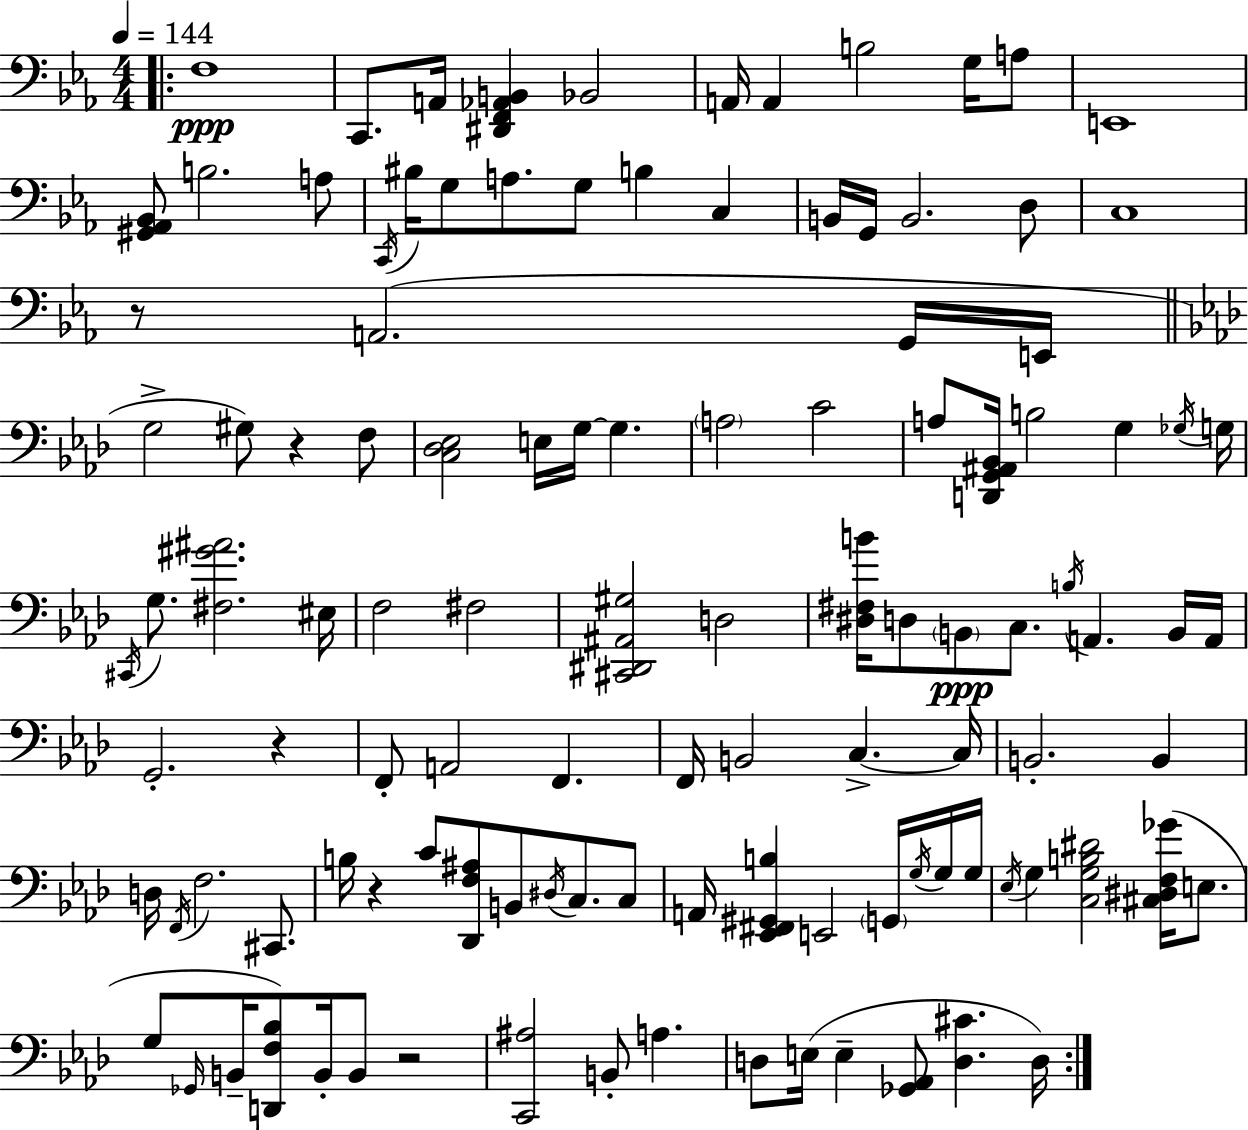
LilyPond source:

{
  \clef bass
  \numericTimeSignature
  \time 4/4
  \key c \minor
  \tempo 4 = 144
  \repeat volta 2 { \bar ".|:" f1\ppp | c,8. a,16 <dis, f, aes, b,>4 bes,2 | a,16 a,4 b2 g16 a8 | e,1 | \break <gis, aes, bes,>8 b2. a8 | \acciaccatura { c,16 } bis16 g8 a8. g8 b4 c4 | b,16 g,16 b,2. d8 | c1 | \break r8 a,2.( g,16 e,16 | \bar "||" \break \key f \minor g2-> gis8) r4 f8 | <c des ees>2 e16 g16~ g4. | \parenthesize a2 c'2 | a8 <d, g, ais, bes,>16 b2 g4 \acciaccatura { ges16 } g16 | \break \acciaccatura { cis,16 } g8. <fis gis' ais'>2. eis16 | f2 fis2 | <cis, dis, ais, gis>2 d2 | <dis fis b'>16 d8 \parenthesize b,8\ppp c8. \acciaccatura { b16 } a,4. b,16 a,16 | \break g,2.-. r4 | f,8-. a,2 f,4. | f,16 b,2 c4.->~ c16 | b,2.-. b,4 | \break d16 \acciaccatura { f,16 } f2. cis,8. | b16 r4 c'8 <des, f ais>8 b,8 \acciaccatura { dis16 } c8. c8 | a,16 <ees, fis, gis, b>4 e,2 \parenthesize g,16 \acciaccatura { g16 } g16 g16 | \acciaccatura { ees16 } g4 <c g b dis'>2 <cis dis f ges'>16( e8. | \break g8 \grace { ges,16 } b,16-- <d, f bes>8) b,16-. b,8 r2 | <c, ais>2 b,8-. a4. | d8 e16( e4-- <ges, aes,>8 <d cis'>4. d16) | }
}